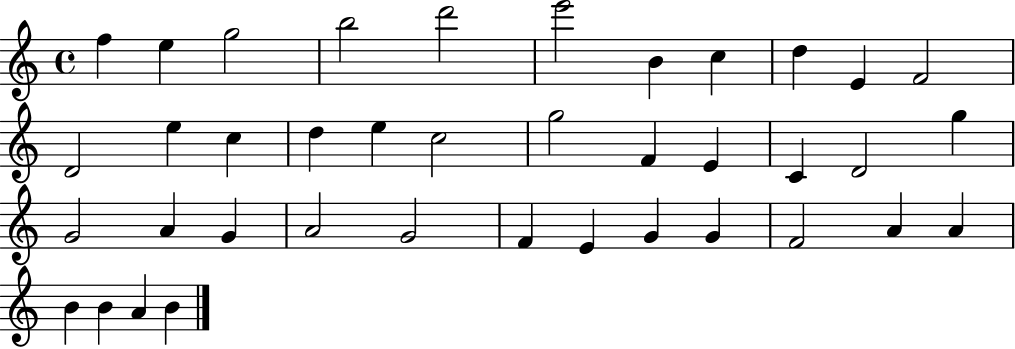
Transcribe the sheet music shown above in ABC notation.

X:1
T:
M:C
L:1/8
K:C
f2 e2 g4 | b4 d'4 | e'4 B2 c2 | d2 E2 F4 |
D4 e2 c2 | d2 e2 c4 | g4 F2 E2 | C2 D4 g2 |
G4 A2 G2 | A4 G4 | F2 E2 G2 G2 | F4 A2 A2 |
B2 B2 A2 B2 |]